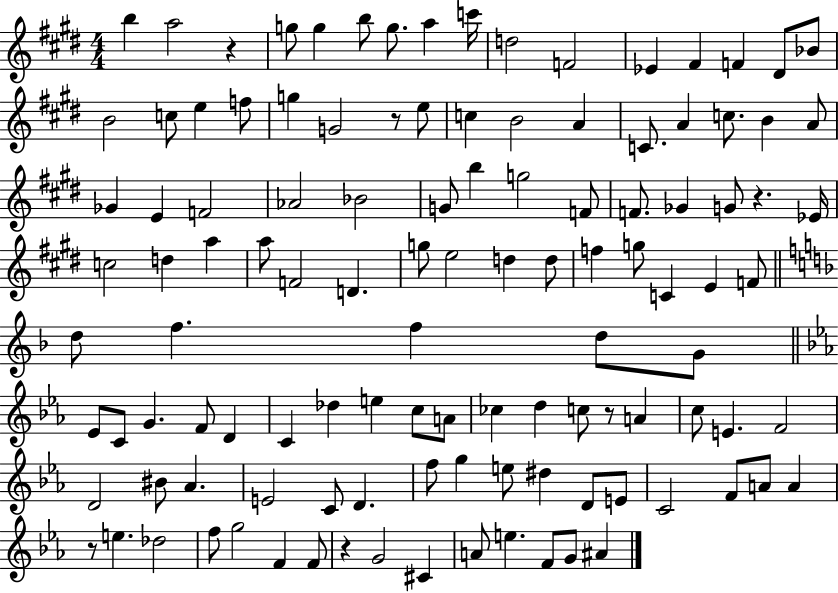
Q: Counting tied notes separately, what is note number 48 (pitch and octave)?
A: F4